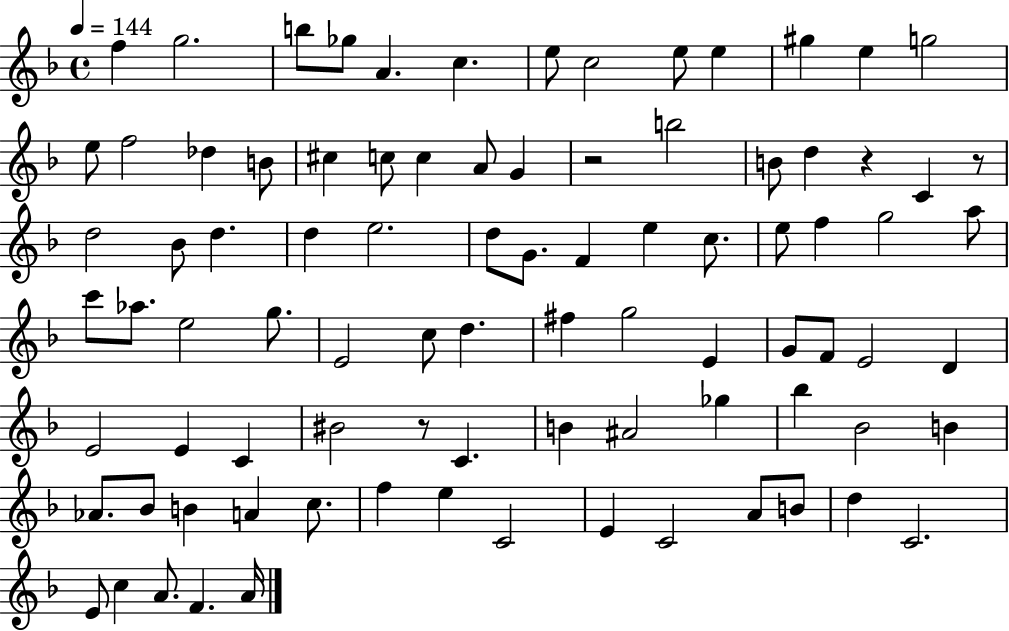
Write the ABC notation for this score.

X:1
T:
M:C
L:1/8
Q:1/4=144
K:F
f2 g6 | =b _g A3 c3 | e c4 e e2 | ^g2 e2 =g4 |
e f4 _d2 =B | ^c2 =c =c2 A G2 | z4 =b4 | =B d2 z2 C2 z |
d4 B d3 | d2 e6 | d G3/2 F2 e2 c3/2 | e f2 g4 a |
c' _a3/2 e4 g3/2 | E4 c d3 | ^f2 g4 E2 | G F E4 D2 |
E4 E2 C2 | ^B4 z C3 | =B2 ^A4 _g2 | b2 B4 =B2 |
_A3/2 B =B2 =A2 c3/2 | f2 e2 C4 | E2 C4 A =B | d2 C6 |
E c2 A3/2 F3 A/2 |]